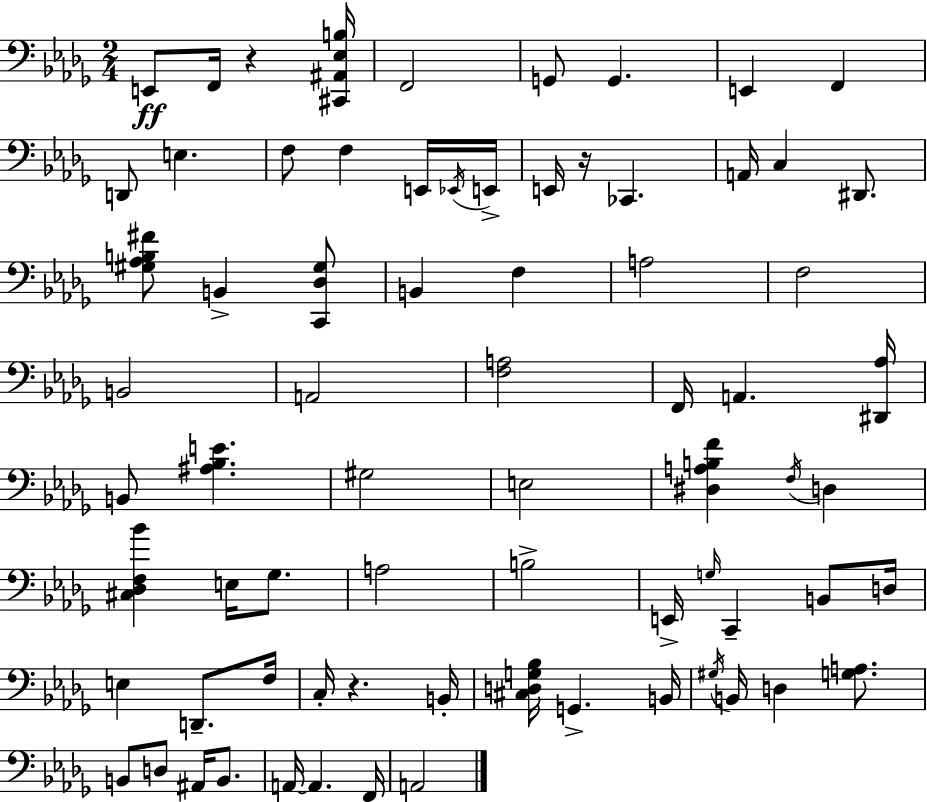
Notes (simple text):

E2/e F2/s R/q [C#2,A#2,Eb3,B3]/s F2/h G2/e G2/q. E2/q F2/q D2/e E3/q. F3/e F3/q E2/s {Eb2/s} E2/s E2/s R/s Cb2/q. A2/s C3/q D#2/e. [G#3,Ab3,B3,F#4]/e B2/q [C2,Db3,G#3]/e B2/q F3/q A3/h F3/h B2/h A2/h [F3,A3]/h F2/s A2/q. [D#2,Ab3]/s B2/e [A#3,Bb3,E4]/q. G#3/h E3/h [D#3,A3,B3,F4]/q {F3/s} D3/q [C#3,Db3,F3,Bb4]/q E3/s Gb3/e. A3/h B3/h E2/s {G3/s} C2/q B2/e D3/s E3/q D2/e. F3/s C3/s R/q. B2/s [C#3,D3,G3,Bb3]/s G2/q. B2/s {G#3/s} B2/s D3/q [G3,A3]/e. B2/e D3/e A#2/s B2/e. A2/s A2/q. F2/s A2/h